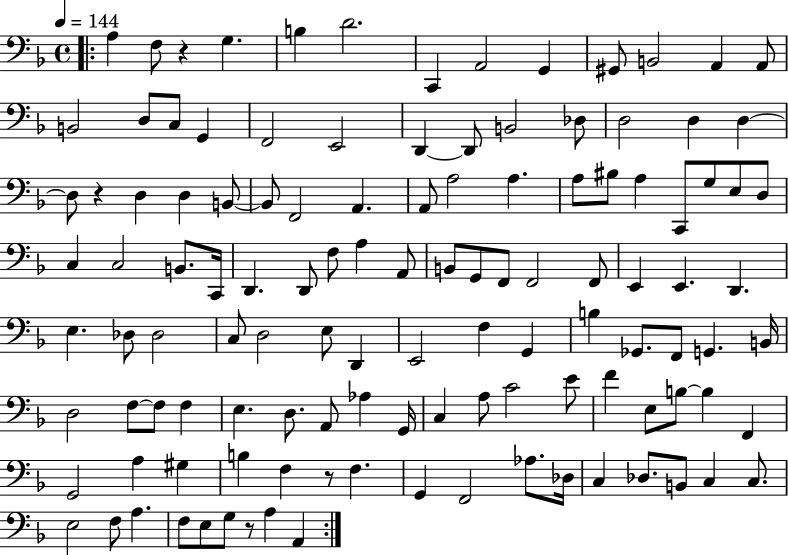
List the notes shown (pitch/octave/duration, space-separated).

A3/q F3/e R/q G3/q. B3/q D4/h. C2/q A2/h G2/q G#2/e B2/h A2/q A2/e B2/h D3/e C3/e G2/q F2/h E2/h D2/q D2/e B2/h Db3/e D3/h D3/q D3/q D3/e R/q D3/q D3/q B2/e B2/e F2/h A2/q. A2/e A3/h A3/q. A3/e B#3/e A3/q C2/e G3/e E3/e D3/e C3/q C3/h B2/e. C2/s D2/q. D2/e F3/e A3/q A2/e B2/e G2/e F2/e F2/h F2/e E2/q E2/q. D2/q. E3/q. Db3/e Db3/h C3/e D3/h E3/e D2/q E2/h F3/q G2/q B3/q Gb2/e. F2/e G2/q. B2/s D3/h F3/e F3/e F3/q E3/q. D3/e. A2/e Ab3/q G2/s C3/q A3/e C4/h E4/e F4/q E3/e B3/e B3/q F2/q G2/h A3/q G#3/q B3/q F3/q R/e F3/q. G2/q F2/h Ab3/e. Db3/s C3/q Db3/e. B2/e C3/q C3/e. E3/h F3/e A3/q. F3/e E3/e G3/e R/e A3/q A2/q